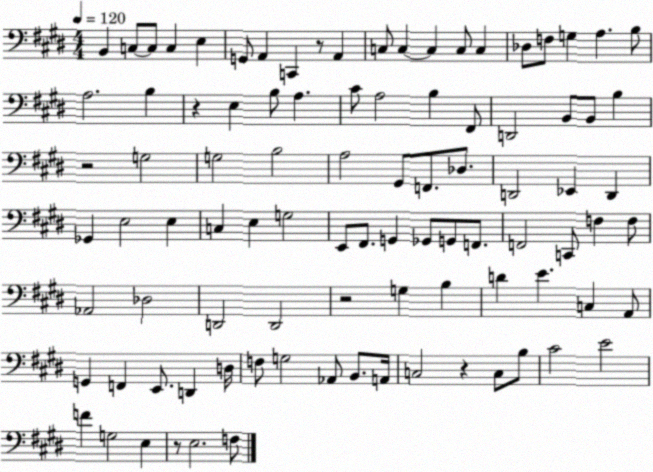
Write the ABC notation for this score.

X:1
T:
M:4/4
L:1/8
Q:1/4=120
K:E clef=bass
B,,2 =C,- =C, =C,2 E,2 | =G,, A,,2 =C,,2 z A,,2 | =C, =C,2- =C,2 =C, =C,2 | _D, =F, =G,2 A,3 B, |
A,6 B,2 | z2 E,2 B, A,3 | C A,4 B,2 F,, | =D,,4 B,, B,, B,2 |
z4 =G,4 | =G,4 B,4 | A,4 G,, =F,,3/2 _D,3/2 | =D,,4 _E,,2 =D,,2 |
_G,,2 E,4 E,2 | =C,2 E,2 =G,4 | E,, F,,3/2 =G,,2 _G,, =G,, =F,,3/2 | =F,,4 =C,, =F,2 =F, |
_A,,4 _D,4 | =D,,4 =D,,4 | z4 =G,2 B,2 | =D2 E3 =C,2 A,, |
=G,,2 =F,,2 E,,3/2 =D,,2 =D,/2 | =F, =G,4 _A,, B,,3/2 =A,,/2 | =C,4 z2 =C, B, | C4 E4 |
=F2 =G,4 E,2 | z E,6 =F, |]